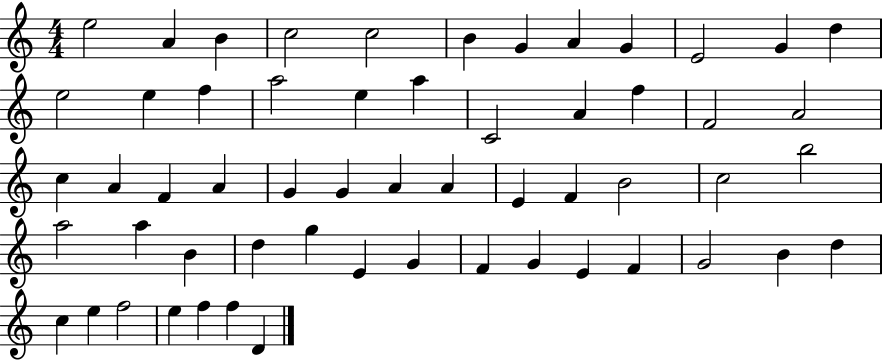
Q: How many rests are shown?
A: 0